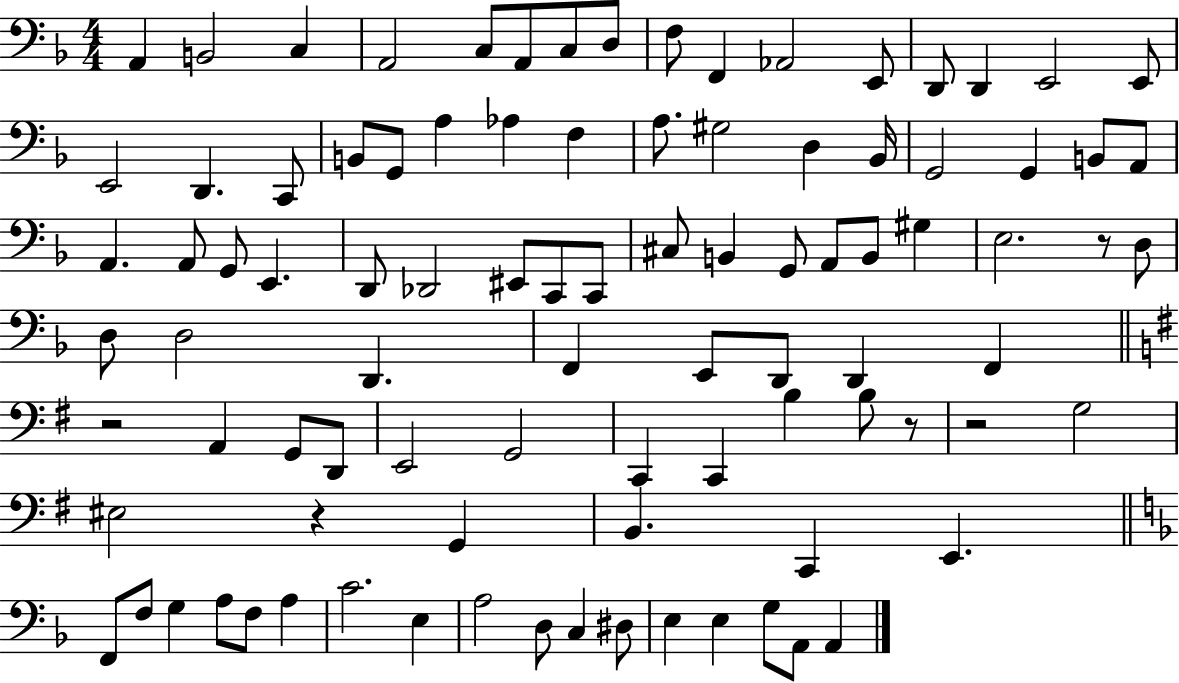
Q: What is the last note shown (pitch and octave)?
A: A2